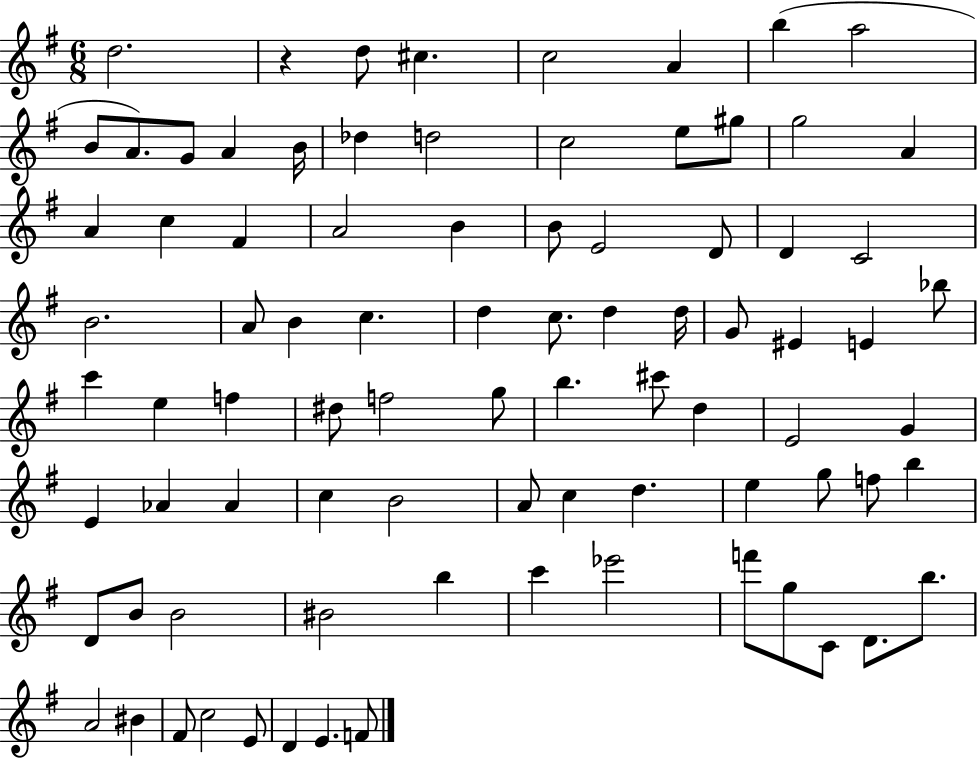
X:1
T:
M:6/8
L:1/8
K:G
d6 | z2 d ^c3 | c4 A2 | (b2 a4 |
B A3/2) G A2 B/2 | _d2 =d4 | c4 e ^g | g4 A2 |
A2 c2 F2 | A4 B2 | B E4 D | D2 C4 |
B6 | A B2 c3 | d2 c3/2 d2 d/2 | G ^E2 =E2 _b |
c'2 e2 =f2 | ^d =f4 g | b3 ^c' d2 | E4 G2 |
E2 _A2 _A2 | c2 B4 | A c2 d3 | e2 g =f b2 |
D B B4 | ^B4 =b2 | c'2 _e'4 | =f' g C D3/2 b3/2 |
A4 ^B2 | F c4 E | D2 E3 =F |]